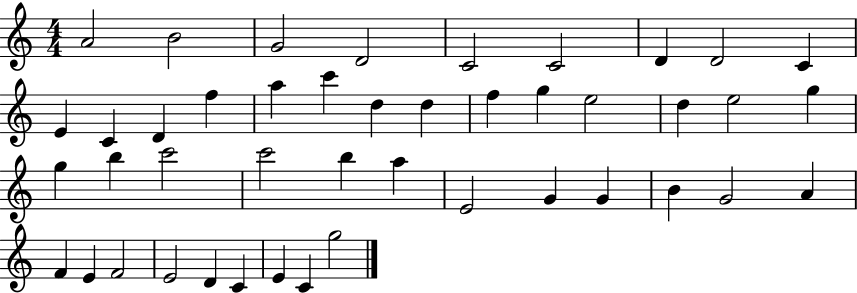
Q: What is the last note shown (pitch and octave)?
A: G5